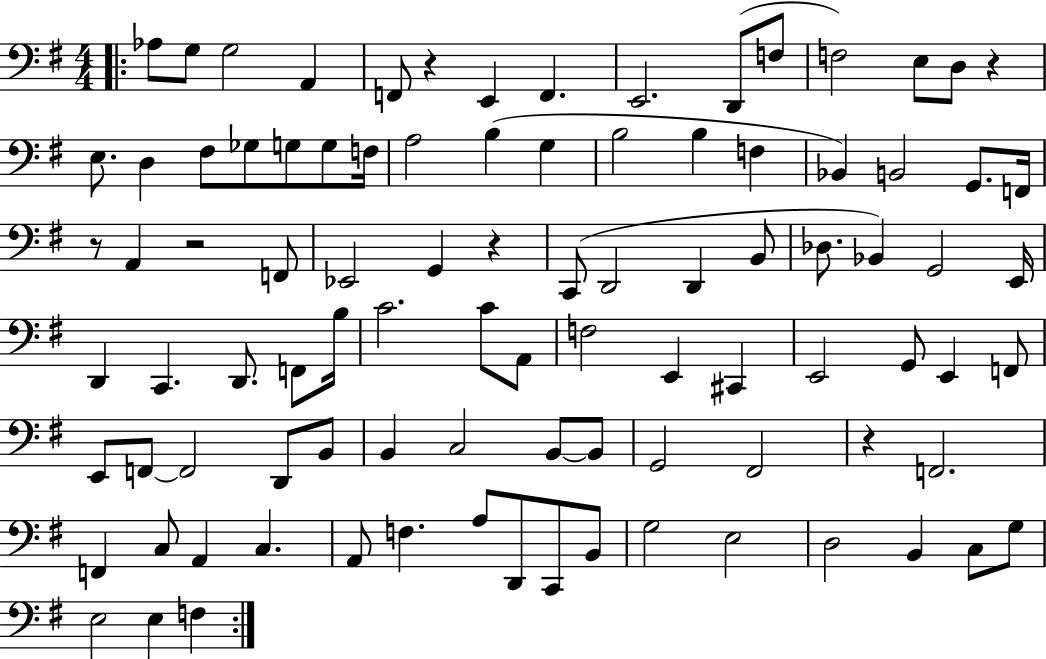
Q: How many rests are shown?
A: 6